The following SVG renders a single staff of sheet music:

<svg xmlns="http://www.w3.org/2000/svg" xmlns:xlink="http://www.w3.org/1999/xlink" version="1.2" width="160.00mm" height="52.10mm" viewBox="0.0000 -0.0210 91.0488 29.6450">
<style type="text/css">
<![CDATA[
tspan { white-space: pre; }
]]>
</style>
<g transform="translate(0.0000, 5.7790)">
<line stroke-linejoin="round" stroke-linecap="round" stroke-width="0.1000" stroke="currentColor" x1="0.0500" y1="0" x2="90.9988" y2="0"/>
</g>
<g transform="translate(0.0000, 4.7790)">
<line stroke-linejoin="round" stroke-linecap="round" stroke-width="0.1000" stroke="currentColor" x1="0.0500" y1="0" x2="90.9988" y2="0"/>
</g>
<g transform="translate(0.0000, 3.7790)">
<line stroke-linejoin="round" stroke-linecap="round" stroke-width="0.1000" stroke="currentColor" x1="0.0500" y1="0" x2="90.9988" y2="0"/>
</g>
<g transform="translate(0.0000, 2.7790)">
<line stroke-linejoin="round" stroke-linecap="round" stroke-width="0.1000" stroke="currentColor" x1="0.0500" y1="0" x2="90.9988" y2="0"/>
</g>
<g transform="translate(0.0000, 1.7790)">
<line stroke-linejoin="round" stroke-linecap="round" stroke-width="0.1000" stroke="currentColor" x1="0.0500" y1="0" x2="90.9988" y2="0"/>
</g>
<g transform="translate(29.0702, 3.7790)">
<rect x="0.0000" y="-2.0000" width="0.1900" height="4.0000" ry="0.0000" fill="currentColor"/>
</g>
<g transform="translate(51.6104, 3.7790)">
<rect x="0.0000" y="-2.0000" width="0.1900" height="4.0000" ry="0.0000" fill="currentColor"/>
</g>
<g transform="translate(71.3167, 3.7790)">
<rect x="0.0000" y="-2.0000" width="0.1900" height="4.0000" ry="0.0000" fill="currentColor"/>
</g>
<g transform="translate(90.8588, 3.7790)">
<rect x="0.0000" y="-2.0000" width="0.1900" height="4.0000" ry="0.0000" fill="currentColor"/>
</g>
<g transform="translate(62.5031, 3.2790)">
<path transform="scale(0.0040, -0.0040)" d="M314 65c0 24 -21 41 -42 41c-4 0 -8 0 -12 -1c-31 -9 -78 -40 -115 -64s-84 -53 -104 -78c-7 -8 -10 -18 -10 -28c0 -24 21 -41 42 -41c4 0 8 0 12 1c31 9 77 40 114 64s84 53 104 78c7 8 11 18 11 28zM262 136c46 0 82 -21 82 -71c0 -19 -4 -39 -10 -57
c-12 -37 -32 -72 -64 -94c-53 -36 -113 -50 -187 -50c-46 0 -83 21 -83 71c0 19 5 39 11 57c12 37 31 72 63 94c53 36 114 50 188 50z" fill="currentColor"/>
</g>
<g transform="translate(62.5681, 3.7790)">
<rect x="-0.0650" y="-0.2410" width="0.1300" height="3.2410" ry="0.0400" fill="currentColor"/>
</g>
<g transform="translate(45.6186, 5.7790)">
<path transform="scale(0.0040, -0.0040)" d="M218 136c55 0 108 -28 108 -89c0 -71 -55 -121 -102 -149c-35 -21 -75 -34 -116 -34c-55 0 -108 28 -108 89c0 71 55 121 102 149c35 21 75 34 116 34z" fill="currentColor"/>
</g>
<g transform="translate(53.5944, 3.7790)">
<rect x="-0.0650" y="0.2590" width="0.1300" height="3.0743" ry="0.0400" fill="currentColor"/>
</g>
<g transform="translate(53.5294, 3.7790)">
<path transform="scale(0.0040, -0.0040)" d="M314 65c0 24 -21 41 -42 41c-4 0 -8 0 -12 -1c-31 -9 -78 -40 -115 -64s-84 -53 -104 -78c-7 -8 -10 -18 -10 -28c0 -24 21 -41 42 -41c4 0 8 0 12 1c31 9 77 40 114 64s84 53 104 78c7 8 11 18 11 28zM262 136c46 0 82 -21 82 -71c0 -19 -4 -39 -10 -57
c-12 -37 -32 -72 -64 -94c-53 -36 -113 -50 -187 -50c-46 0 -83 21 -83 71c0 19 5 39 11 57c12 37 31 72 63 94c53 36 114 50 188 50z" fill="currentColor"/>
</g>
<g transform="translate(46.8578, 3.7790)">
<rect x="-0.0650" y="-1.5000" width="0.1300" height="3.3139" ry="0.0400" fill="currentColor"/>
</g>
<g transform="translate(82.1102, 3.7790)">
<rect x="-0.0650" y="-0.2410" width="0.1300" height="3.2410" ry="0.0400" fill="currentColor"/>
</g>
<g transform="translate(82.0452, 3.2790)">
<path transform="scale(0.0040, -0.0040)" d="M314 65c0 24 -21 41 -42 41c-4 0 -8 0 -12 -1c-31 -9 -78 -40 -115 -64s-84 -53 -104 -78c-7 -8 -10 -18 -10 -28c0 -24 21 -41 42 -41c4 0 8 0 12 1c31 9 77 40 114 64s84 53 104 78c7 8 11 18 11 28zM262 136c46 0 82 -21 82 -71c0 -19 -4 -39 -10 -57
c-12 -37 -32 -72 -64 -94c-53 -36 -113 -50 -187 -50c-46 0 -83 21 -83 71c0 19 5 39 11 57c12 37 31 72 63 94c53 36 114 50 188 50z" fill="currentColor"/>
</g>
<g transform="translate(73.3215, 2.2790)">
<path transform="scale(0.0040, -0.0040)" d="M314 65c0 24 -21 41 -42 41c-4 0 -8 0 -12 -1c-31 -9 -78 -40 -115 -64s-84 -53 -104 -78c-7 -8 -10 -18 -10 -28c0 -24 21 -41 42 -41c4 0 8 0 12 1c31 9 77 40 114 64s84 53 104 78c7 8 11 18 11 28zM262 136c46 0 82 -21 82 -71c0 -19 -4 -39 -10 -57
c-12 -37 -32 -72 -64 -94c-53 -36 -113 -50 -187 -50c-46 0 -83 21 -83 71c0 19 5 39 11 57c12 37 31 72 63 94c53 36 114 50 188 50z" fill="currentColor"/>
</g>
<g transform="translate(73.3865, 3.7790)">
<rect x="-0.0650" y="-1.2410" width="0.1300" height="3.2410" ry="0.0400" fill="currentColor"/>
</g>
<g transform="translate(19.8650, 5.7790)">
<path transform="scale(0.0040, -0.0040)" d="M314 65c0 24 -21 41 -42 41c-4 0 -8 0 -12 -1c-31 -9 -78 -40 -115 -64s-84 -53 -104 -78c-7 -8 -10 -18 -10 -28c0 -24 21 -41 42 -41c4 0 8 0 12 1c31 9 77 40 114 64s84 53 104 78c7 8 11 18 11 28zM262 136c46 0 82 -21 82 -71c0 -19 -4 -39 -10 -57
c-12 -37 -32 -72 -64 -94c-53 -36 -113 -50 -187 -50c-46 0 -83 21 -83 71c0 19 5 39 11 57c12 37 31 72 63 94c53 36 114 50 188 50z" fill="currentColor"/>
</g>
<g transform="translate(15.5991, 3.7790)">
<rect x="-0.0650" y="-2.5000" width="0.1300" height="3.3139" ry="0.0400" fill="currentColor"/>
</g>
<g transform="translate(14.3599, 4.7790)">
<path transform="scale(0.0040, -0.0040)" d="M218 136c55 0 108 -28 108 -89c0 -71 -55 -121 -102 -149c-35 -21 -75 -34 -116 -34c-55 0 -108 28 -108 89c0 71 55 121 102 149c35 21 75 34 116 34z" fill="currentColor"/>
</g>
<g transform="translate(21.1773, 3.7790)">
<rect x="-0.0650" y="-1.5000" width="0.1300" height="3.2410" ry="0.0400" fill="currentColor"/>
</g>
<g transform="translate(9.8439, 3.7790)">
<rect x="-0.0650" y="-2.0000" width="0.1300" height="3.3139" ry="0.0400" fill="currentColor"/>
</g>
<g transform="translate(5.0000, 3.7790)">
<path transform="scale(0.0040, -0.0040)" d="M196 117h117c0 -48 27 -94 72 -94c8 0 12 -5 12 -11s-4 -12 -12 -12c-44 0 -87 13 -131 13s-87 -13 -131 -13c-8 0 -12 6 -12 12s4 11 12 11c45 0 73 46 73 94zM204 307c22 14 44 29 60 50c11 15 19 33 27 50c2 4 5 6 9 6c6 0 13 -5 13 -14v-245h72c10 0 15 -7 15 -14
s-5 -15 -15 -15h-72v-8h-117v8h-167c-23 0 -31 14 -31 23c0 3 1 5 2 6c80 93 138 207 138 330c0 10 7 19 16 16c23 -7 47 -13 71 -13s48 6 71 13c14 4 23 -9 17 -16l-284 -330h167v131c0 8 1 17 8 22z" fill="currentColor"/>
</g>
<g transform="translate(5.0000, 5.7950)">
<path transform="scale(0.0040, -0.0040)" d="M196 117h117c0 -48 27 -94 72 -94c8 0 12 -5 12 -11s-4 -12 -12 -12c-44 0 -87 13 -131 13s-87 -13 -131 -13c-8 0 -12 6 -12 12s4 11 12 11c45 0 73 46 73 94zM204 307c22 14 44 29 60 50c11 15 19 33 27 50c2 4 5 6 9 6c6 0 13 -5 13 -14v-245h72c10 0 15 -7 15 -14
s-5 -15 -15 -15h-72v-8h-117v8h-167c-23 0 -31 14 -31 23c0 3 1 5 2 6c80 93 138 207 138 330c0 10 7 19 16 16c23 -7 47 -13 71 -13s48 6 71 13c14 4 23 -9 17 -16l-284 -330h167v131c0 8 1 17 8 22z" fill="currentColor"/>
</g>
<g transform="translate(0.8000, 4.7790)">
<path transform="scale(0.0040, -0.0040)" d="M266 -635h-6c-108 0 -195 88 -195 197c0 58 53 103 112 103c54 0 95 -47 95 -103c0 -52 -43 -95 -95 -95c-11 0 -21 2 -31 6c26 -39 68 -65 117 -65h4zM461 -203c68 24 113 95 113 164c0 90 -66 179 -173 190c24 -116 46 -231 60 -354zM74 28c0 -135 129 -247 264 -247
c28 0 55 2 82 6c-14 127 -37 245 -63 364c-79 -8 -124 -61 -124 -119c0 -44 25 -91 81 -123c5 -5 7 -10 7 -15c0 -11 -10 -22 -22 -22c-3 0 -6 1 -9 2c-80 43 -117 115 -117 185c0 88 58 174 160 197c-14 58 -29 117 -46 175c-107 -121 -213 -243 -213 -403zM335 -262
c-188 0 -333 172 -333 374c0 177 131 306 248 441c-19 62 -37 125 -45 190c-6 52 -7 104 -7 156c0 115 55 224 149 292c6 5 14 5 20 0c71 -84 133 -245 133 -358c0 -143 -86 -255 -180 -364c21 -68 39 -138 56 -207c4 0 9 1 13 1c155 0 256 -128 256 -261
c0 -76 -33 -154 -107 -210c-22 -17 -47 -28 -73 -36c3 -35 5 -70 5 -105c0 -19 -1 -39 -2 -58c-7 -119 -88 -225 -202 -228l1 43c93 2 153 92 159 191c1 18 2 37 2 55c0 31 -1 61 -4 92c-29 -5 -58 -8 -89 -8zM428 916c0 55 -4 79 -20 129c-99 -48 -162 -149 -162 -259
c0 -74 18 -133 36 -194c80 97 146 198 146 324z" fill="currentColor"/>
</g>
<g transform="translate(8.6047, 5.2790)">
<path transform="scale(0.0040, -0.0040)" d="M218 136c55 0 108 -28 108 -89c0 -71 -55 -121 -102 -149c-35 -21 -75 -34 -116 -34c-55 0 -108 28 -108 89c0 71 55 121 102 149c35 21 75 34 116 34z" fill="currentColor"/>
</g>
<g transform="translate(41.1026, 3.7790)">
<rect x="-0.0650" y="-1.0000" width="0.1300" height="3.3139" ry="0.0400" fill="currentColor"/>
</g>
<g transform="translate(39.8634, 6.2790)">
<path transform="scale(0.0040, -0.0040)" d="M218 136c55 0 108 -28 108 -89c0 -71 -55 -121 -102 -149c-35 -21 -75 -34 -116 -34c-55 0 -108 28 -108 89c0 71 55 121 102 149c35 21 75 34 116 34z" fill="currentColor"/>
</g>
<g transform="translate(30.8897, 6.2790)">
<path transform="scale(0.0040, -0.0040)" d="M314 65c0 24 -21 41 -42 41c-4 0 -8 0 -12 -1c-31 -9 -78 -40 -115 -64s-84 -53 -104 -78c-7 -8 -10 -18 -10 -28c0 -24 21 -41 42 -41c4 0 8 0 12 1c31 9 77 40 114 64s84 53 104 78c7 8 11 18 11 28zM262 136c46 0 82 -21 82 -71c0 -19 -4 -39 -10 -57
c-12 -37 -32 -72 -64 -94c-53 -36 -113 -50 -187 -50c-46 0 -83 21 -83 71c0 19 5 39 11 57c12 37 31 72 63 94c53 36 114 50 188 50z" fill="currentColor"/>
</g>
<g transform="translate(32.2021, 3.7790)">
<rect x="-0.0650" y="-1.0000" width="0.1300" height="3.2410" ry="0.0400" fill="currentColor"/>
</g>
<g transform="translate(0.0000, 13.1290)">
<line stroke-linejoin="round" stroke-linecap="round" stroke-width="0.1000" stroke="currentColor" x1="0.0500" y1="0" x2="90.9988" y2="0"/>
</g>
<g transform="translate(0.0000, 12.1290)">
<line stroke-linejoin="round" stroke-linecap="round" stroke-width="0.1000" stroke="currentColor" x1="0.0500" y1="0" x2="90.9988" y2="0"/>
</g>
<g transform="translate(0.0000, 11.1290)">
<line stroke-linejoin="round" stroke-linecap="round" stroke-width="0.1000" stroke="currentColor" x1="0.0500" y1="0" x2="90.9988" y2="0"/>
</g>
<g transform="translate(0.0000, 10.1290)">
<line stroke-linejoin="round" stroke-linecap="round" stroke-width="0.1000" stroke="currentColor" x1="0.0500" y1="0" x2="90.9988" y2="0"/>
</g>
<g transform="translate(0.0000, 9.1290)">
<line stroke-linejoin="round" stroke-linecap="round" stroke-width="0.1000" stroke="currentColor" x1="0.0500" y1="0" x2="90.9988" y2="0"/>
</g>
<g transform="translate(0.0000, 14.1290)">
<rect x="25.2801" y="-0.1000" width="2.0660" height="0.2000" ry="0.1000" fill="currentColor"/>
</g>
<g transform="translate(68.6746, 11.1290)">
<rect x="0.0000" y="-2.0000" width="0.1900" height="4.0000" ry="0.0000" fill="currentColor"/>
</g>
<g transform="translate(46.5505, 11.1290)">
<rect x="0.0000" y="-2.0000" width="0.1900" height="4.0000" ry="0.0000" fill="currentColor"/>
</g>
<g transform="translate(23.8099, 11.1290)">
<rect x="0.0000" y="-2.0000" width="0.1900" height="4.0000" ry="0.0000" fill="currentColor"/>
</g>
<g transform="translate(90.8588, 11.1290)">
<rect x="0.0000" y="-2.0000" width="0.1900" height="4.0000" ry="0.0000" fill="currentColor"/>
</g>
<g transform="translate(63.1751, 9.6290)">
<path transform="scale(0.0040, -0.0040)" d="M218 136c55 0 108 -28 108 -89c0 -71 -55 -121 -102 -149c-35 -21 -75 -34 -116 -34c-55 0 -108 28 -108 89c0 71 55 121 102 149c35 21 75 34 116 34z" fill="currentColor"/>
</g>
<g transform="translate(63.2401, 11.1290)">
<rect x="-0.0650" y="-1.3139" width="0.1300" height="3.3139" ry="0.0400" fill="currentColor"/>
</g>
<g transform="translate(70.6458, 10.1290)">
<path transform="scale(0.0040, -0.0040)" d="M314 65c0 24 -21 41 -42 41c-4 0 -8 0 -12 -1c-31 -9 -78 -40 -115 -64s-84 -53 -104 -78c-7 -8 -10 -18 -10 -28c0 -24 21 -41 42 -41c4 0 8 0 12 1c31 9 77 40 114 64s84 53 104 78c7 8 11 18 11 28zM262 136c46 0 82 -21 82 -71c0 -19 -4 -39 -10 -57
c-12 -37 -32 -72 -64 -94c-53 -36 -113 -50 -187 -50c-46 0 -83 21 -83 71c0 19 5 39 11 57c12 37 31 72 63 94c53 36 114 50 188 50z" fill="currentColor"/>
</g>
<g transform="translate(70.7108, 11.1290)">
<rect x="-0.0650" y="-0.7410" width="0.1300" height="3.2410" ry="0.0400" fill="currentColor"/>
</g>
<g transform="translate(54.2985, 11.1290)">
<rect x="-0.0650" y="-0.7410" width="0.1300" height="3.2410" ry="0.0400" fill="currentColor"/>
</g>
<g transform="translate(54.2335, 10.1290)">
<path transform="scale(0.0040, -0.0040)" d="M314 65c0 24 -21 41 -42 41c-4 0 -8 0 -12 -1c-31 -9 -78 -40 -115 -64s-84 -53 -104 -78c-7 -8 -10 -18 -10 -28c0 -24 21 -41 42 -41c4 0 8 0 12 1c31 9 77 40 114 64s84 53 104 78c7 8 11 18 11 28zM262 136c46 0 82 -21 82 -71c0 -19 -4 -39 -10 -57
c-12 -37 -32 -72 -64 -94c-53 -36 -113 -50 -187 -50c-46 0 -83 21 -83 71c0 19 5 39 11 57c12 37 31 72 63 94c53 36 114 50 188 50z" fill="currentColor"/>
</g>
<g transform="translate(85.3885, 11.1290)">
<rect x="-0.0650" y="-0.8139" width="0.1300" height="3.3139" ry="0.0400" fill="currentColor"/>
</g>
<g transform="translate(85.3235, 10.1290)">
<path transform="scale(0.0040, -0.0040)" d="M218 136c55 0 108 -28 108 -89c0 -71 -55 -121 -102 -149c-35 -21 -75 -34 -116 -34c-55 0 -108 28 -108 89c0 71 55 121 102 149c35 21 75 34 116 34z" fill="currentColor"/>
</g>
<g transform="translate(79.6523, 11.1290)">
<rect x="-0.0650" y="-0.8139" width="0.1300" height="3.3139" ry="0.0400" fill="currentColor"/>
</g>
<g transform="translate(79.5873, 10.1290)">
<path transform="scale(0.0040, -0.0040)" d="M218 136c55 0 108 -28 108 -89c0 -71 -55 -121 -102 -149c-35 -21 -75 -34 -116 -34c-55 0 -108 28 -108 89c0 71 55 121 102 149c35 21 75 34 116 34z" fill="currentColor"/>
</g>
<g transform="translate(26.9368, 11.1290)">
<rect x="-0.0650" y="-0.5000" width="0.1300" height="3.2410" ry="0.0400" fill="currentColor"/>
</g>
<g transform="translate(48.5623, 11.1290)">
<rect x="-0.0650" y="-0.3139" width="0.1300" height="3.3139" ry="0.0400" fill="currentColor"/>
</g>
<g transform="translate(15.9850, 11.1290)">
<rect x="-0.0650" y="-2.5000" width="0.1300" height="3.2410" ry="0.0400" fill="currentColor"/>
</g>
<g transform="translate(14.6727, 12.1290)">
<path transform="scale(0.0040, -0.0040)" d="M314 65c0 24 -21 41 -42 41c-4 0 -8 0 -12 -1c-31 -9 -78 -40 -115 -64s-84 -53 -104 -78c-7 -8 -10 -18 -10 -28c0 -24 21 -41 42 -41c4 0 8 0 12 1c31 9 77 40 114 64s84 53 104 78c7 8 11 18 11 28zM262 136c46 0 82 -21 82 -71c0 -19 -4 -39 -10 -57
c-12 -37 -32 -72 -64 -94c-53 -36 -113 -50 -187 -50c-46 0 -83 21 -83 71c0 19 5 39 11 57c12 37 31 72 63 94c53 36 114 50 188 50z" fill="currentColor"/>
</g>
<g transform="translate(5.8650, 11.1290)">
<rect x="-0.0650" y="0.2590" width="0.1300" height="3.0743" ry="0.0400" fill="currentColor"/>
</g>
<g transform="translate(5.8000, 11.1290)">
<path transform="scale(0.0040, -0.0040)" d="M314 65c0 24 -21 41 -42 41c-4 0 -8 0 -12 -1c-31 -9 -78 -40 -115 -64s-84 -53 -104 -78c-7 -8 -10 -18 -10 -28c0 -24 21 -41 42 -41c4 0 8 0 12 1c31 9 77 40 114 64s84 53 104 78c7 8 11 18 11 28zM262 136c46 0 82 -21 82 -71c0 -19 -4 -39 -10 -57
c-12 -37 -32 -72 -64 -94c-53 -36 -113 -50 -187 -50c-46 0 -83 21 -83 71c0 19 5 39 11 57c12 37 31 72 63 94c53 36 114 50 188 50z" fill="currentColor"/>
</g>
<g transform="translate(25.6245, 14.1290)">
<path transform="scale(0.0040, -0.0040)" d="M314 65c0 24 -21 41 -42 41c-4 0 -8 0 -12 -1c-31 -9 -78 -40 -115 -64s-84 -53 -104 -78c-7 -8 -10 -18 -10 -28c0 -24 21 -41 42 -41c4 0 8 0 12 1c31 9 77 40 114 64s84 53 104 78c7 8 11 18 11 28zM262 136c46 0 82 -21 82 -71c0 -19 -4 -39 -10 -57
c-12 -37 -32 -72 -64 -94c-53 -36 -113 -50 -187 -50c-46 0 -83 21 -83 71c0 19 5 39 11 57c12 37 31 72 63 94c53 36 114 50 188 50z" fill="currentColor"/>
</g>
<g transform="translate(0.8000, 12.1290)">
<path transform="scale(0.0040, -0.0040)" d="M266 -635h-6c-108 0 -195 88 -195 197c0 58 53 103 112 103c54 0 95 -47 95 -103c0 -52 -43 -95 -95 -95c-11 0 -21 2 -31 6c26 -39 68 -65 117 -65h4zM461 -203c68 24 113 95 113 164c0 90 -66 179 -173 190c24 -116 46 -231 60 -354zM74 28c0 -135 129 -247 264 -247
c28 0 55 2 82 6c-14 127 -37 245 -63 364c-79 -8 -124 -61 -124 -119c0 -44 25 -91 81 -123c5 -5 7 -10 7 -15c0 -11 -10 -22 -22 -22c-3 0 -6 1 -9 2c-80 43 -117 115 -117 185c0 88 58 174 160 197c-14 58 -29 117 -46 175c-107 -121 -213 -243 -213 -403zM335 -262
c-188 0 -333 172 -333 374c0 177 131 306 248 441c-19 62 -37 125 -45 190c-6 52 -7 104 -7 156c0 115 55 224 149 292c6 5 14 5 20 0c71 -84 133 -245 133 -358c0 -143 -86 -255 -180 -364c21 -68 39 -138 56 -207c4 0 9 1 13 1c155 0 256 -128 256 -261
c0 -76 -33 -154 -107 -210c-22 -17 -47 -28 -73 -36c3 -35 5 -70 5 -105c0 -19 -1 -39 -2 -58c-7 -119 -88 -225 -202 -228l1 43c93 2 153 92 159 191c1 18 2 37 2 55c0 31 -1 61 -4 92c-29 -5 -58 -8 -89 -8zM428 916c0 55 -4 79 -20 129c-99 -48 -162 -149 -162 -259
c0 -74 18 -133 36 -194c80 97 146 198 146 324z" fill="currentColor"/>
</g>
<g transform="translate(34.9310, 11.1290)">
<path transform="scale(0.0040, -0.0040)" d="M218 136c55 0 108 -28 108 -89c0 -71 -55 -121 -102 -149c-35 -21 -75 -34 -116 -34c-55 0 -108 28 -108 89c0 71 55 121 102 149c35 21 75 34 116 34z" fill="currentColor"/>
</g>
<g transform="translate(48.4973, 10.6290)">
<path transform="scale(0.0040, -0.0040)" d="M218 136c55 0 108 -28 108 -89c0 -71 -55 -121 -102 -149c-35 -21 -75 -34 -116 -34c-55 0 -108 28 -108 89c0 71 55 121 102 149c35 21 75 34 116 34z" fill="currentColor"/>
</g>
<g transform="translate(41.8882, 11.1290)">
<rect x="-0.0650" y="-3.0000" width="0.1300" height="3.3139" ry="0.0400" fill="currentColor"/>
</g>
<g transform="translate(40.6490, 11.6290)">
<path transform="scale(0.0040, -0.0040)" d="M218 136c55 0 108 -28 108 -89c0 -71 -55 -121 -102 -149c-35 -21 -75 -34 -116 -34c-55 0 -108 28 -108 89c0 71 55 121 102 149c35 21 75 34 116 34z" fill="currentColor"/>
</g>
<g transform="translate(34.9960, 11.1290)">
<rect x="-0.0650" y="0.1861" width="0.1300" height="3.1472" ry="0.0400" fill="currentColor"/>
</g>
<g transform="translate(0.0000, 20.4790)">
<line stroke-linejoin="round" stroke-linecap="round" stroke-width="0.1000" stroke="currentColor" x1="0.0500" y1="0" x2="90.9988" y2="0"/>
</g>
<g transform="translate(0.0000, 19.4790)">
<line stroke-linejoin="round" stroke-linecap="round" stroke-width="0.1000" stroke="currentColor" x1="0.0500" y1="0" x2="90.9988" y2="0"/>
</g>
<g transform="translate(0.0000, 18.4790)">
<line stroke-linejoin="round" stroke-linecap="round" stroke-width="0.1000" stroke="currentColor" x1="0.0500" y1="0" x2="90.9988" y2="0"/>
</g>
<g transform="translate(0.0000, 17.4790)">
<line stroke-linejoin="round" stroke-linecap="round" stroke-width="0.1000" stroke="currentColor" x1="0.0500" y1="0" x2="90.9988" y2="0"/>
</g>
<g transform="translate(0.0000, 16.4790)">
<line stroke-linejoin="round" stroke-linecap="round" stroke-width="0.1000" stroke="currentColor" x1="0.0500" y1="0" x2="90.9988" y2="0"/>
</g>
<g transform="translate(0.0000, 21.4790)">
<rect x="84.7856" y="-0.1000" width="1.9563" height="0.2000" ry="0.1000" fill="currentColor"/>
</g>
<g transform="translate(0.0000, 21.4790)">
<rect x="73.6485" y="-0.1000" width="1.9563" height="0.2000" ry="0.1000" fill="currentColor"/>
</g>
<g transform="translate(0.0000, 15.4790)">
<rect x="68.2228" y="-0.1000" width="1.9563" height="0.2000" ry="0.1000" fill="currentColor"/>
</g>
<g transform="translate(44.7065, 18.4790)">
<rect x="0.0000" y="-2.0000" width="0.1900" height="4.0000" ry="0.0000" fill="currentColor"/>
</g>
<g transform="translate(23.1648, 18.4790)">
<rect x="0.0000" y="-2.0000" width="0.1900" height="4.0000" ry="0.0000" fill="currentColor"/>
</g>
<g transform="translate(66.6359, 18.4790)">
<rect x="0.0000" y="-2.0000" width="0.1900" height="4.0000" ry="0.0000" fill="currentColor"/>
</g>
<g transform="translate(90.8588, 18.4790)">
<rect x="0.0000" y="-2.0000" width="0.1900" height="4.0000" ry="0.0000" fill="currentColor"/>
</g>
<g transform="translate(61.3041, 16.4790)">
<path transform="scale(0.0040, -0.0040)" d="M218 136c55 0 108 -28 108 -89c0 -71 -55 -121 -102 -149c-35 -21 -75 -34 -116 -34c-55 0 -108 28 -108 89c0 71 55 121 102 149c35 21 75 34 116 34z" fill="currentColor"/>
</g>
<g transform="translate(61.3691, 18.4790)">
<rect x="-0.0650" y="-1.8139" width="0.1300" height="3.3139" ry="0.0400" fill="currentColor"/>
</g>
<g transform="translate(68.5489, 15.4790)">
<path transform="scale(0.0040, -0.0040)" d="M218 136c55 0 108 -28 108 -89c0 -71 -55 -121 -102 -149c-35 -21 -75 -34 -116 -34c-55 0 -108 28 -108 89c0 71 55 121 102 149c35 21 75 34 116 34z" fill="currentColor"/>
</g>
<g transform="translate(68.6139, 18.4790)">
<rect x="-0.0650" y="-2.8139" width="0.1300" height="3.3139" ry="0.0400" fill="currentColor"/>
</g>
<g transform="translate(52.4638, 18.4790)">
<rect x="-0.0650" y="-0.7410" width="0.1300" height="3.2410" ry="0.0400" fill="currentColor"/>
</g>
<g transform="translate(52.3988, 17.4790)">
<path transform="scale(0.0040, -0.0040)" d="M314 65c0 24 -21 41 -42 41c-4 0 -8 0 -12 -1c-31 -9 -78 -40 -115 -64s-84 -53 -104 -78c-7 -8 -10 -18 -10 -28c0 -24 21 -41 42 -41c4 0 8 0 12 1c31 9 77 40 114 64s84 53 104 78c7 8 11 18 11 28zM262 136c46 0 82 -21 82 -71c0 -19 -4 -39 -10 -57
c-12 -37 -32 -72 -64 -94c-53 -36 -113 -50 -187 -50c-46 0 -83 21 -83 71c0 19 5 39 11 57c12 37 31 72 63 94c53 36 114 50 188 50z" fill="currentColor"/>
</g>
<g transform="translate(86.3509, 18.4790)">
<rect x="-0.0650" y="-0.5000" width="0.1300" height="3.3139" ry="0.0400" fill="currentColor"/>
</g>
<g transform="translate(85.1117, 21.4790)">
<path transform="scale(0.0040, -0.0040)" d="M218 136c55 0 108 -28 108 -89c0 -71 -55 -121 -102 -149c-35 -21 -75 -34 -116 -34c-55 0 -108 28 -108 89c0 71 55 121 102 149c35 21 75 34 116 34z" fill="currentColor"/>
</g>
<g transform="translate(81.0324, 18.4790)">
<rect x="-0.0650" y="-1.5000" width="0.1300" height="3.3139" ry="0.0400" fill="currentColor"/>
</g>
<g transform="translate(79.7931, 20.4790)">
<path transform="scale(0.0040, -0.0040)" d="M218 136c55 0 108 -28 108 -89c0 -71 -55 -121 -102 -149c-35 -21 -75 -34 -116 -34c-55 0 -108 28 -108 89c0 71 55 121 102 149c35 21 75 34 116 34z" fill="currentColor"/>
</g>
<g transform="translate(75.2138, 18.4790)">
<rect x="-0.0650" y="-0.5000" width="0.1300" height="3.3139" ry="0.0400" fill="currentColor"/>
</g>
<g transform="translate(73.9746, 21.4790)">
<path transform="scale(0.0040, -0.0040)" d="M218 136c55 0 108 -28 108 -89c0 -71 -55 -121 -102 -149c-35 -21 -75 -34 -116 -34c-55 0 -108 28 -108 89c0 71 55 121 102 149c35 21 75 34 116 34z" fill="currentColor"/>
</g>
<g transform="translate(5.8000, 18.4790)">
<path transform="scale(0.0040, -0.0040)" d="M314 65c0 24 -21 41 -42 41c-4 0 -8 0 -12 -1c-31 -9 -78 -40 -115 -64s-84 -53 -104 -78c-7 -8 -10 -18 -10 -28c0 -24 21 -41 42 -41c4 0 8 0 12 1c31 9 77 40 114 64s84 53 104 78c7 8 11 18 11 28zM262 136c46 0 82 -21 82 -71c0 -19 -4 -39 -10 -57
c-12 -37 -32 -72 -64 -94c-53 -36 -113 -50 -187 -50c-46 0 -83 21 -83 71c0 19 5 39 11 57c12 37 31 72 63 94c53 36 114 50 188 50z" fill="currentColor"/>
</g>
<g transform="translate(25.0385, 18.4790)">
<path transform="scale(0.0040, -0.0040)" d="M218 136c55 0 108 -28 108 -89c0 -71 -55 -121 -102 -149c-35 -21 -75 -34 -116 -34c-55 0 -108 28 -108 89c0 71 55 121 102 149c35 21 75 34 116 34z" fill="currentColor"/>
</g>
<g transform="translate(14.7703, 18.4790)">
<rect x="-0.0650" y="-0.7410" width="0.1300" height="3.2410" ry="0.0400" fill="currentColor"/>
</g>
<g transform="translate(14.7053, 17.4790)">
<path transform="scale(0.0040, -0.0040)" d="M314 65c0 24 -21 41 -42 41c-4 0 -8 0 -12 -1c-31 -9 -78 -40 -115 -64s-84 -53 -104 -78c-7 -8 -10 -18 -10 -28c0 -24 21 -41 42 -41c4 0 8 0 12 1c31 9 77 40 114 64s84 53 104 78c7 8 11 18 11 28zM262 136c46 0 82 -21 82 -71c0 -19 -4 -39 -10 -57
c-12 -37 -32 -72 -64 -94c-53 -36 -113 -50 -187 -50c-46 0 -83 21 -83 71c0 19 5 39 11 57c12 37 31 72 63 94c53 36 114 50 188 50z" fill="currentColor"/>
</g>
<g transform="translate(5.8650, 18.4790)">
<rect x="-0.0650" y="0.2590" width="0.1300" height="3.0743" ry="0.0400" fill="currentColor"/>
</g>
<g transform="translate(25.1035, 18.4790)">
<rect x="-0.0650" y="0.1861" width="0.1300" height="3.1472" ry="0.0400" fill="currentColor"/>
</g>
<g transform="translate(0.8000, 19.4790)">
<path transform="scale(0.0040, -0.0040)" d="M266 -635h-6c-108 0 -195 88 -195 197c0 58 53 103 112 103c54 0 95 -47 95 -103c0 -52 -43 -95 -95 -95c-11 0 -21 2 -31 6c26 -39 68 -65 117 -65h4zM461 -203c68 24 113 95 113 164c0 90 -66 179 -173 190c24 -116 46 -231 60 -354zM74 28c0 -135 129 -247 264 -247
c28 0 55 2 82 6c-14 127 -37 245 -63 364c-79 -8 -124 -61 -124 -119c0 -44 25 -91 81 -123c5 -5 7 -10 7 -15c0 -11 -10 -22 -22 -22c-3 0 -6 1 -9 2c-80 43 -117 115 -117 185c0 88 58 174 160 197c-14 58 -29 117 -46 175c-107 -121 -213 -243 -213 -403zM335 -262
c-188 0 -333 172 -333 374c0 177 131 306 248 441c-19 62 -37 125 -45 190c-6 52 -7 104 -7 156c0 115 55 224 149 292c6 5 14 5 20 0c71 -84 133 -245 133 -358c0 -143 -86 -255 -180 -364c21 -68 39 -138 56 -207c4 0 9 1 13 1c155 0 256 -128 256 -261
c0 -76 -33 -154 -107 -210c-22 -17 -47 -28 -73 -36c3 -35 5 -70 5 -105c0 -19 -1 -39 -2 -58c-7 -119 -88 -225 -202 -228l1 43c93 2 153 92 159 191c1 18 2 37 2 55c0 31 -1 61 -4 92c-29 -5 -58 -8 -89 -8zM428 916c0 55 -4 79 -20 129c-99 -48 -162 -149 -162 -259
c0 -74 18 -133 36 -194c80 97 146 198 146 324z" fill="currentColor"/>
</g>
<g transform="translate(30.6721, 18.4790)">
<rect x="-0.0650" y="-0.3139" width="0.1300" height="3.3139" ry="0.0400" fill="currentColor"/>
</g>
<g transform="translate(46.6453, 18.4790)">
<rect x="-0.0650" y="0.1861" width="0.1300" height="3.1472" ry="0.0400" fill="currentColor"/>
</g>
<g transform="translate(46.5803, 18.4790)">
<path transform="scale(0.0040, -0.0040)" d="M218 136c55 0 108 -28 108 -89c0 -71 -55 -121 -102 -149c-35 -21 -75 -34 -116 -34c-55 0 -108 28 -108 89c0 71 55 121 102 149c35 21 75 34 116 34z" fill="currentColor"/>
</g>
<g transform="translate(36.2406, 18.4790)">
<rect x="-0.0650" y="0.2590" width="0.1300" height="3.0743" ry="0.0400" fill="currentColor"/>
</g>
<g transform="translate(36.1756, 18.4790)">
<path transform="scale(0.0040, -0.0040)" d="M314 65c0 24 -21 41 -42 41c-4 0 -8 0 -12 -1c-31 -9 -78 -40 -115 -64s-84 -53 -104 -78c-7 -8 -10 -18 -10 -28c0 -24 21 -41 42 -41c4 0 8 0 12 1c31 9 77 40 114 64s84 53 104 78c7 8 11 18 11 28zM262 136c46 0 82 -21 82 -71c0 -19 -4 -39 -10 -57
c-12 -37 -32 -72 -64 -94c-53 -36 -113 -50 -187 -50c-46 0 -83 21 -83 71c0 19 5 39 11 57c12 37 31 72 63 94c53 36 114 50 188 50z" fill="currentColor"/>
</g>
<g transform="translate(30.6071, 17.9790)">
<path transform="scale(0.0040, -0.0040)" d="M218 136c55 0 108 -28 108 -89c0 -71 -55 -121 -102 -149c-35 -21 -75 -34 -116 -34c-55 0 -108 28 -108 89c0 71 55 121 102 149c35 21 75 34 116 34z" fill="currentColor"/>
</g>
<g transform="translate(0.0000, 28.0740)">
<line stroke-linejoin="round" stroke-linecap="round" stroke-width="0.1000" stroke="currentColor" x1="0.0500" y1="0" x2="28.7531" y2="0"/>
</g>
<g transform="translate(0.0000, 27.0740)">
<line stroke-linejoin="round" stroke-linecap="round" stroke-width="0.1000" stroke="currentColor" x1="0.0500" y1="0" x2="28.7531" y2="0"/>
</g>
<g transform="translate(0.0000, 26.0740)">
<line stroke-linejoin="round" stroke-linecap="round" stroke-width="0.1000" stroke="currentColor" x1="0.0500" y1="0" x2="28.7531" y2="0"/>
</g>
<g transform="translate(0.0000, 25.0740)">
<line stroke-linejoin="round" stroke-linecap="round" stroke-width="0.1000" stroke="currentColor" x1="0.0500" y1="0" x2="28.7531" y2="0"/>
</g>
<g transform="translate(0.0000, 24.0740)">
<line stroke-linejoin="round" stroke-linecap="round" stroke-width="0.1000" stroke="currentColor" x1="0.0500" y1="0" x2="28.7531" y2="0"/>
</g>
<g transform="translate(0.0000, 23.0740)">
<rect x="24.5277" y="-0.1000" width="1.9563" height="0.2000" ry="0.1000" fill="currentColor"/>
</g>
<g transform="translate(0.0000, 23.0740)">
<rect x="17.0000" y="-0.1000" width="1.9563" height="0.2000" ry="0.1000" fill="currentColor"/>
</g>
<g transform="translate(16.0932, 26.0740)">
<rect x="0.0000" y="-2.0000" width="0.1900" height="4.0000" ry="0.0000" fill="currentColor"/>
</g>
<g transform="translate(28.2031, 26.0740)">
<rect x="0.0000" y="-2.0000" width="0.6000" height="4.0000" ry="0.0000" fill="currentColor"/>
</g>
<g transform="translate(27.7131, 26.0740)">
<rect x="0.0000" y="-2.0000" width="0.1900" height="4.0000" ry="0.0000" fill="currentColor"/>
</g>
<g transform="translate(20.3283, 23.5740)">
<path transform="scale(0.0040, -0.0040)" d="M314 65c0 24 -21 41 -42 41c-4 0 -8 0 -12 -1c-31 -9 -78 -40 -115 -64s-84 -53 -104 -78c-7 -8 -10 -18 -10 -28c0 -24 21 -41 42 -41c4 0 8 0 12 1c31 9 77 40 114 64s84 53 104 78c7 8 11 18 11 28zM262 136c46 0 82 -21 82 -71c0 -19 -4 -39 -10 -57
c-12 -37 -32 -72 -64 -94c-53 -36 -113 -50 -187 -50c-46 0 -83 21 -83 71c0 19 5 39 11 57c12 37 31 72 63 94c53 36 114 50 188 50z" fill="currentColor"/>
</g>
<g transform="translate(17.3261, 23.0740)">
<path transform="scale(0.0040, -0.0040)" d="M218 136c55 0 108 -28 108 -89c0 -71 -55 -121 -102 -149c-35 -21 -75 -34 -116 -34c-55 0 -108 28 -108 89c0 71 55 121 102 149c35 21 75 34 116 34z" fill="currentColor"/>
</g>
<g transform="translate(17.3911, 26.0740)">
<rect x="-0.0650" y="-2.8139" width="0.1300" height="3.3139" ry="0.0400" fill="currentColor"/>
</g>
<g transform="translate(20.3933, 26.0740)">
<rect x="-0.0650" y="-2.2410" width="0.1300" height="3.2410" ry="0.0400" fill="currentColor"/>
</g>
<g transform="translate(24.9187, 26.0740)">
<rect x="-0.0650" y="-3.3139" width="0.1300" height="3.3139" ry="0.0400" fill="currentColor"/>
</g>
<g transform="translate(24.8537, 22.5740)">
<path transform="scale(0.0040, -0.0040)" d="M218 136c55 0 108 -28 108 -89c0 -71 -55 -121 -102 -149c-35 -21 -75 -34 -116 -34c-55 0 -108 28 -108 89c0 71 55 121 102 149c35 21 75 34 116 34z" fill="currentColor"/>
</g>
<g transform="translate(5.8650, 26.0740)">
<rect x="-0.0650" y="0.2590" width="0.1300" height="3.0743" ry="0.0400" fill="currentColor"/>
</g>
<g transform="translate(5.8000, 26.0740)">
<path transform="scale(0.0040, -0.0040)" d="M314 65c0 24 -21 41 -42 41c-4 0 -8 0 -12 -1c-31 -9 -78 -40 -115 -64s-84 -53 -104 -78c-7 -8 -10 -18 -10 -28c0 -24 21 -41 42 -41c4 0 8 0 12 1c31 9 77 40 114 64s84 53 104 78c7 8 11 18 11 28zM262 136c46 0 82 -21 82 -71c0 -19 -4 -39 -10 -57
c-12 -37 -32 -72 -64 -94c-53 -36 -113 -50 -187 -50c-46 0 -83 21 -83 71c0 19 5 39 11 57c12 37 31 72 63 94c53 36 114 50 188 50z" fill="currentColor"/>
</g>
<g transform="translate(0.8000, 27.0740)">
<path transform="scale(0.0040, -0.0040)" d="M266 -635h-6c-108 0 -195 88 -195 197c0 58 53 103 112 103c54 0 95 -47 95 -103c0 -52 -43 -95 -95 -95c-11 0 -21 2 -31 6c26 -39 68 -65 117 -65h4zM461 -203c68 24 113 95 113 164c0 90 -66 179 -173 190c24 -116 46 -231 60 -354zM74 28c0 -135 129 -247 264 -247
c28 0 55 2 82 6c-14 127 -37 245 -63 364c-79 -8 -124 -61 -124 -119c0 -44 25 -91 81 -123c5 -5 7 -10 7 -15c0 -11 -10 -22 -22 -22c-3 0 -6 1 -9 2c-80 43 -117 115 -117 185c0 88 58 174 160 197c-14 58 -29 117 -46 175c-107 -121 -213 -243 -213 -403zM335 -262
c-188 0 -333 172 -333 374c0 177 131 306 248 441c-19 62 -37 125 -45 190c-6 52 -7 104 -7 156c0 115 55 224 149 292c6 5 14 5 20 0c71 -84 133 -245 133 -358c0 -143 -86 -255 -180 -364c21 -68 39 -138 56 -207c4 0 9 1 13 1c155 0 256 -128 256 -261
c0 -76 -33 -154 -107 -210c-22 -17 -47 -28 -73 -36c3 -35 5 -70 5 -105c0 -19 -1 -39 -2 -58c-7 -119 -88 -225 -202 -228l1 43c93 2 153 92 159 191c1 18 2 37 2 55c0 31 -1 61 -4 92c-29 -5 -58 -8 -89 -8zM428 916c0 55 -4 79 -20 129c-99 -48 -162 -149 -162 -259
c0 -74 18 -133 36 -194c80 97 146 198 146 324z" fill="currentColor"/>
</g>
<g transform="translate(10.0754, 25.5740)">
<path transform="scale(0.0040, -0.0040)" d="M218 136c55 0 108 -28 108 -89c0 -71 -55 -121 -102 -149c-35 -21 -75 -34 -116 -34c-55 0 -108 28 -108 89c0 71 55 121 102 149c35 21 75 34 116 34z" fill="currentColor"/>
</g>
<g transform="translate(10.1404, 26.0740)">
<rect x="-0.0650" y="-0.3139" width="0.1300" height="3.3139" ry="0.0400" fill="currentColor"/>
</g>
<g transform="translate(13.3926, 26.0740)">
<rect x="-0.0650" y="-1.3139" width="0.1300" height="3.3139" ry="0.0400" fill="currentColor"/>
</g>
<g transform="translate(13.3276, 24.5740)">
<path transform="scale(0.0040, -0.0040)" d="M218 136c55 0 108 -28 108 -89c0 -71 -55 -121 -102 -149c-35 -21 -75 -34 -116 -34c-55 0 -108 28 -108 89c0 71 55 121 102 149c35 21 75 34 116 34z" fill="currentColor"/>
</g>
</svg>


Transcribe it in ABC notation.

X:1
T:
M:4/4
L:1/8
K:C
F2 G2 E4 | D4 D2 E2 | B4 c4 | e4 c4 |
B4 G4 | C4 B2 A2 | c2 d4 e2 | d4 d2 d2 |
B4 d4 | B2 c2 B4 | B2 d4 f2 | a2 C2 E2 C2 |
B4 c2 e2 | a2 g4 b2 |]